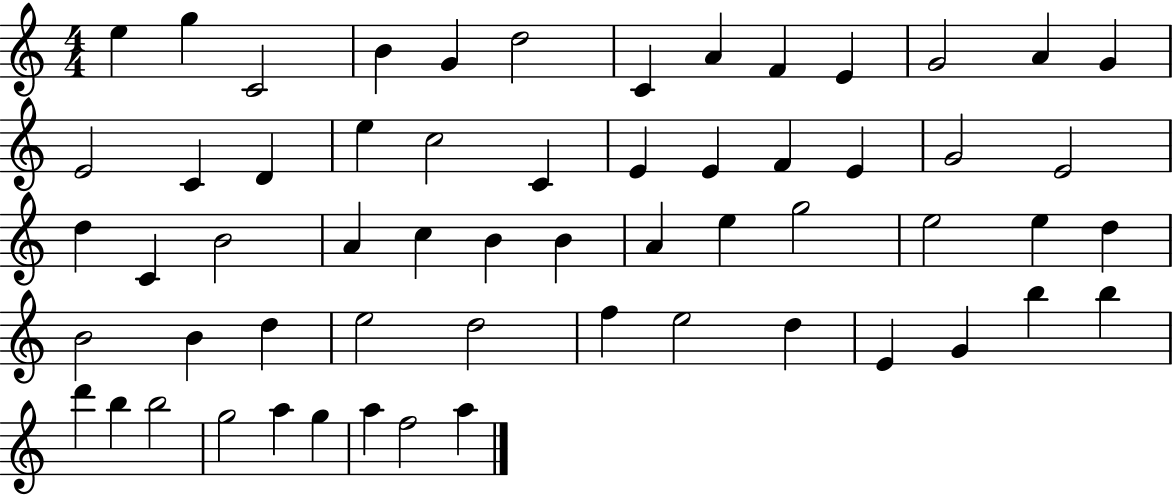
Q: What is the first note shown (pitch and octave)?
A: E5